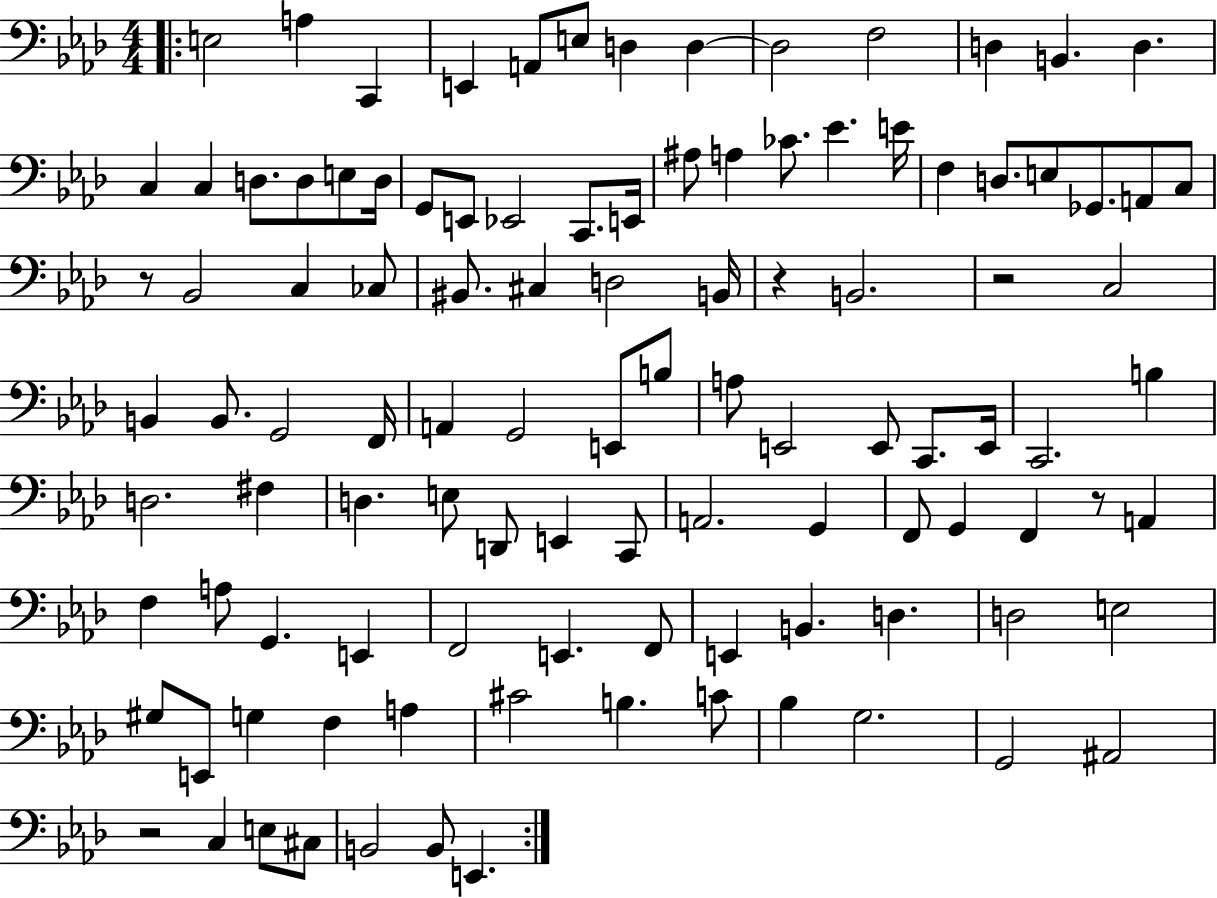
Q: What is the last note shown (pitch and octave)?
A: E2